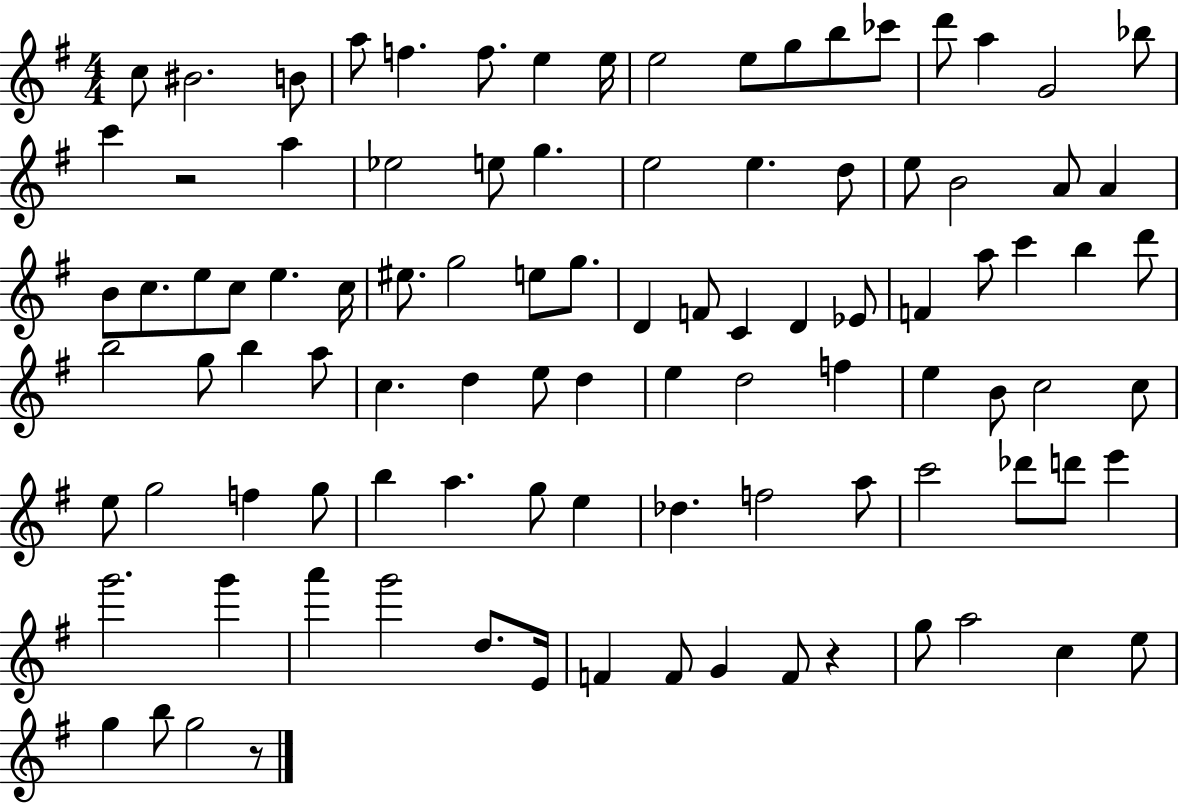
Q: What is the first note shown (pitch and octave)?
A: C5